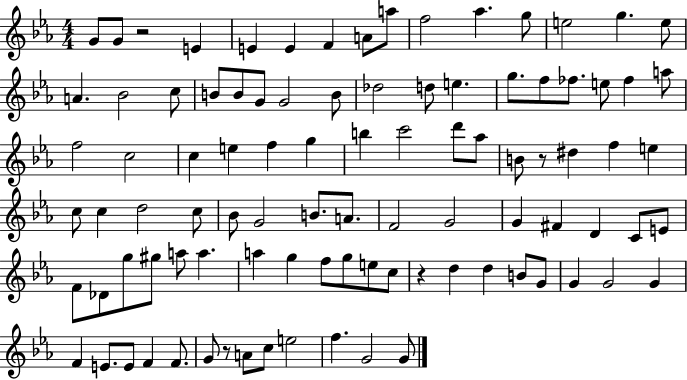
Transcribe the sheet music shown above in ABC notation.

X:1
T:
M:4/4
L:1/8
K:Eb
G G z4 =E2 | =E2 =E2 F2 =A =a | f4 a3 g | =e4 g3 =e |
=A3 B4 c | =B =B G G4 =B | _d4 =d =e3 | g3/2 f _f3/2 =e _f2 =a |
f4 c4 | c2 =e2 f2 g2 | =b2 c'4 d' a | =B z ^d2 f2 =e2 |
c c2 d4 c | B G4 =B3/2 =A3/2 | F4 G4 | G2 ^F2 D2 C =E |
F _D g ^g =a =a3 | =a2 g2 f g =e c | z2 d2 d2 =B G | G2 G4 G2 |
F2 =E3/2 =E F2 F3/2 | G z =A c =e4 | f3 G4 G |]